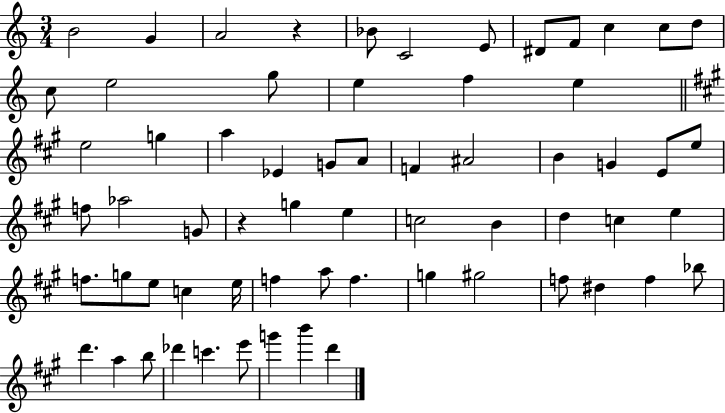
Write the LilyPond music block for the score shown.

{
  \clef treble
  \numericTimeSignature
  \time 3/4
  \key c \major
  b'2 g'4 | a'2 r4 | bes'8 c'2 e'8 | dis'8 f'8 c''4 c''8 d''8 | \break c''8 e''2 g''8 | e''4 f''4 e''4 | \bar "||" \break \key a \major e''2 g''4 | a''4 ees'4 g'8 a'8 | f'4 ais'2 | b'4 g'4 e'8 e''8 | \break f''8 aes''2 g'8 | r4 g''4 e''4 | c''2 b'4 | d''4 c''4 e''4 | \break f''8. g''8 e''8 c''4 e''16 | f''4 a''8 f''4. | g''4 gis''2 | f''8 dis''4 f''4 bes''8 | \break d'''4. a''4 b''8 | des'''4 c'''4. e'''8 | g'''4 b'''4 d'''4 | \bar "|."
}